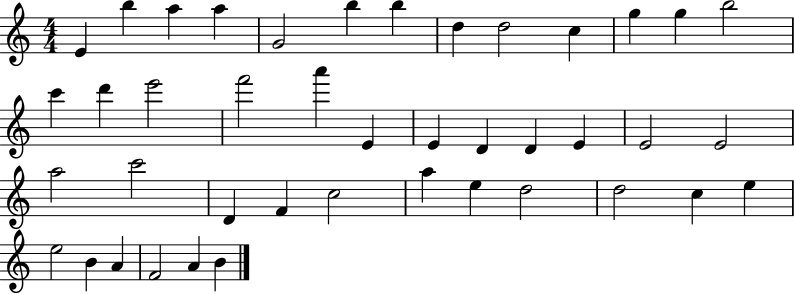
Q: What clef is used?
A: treble